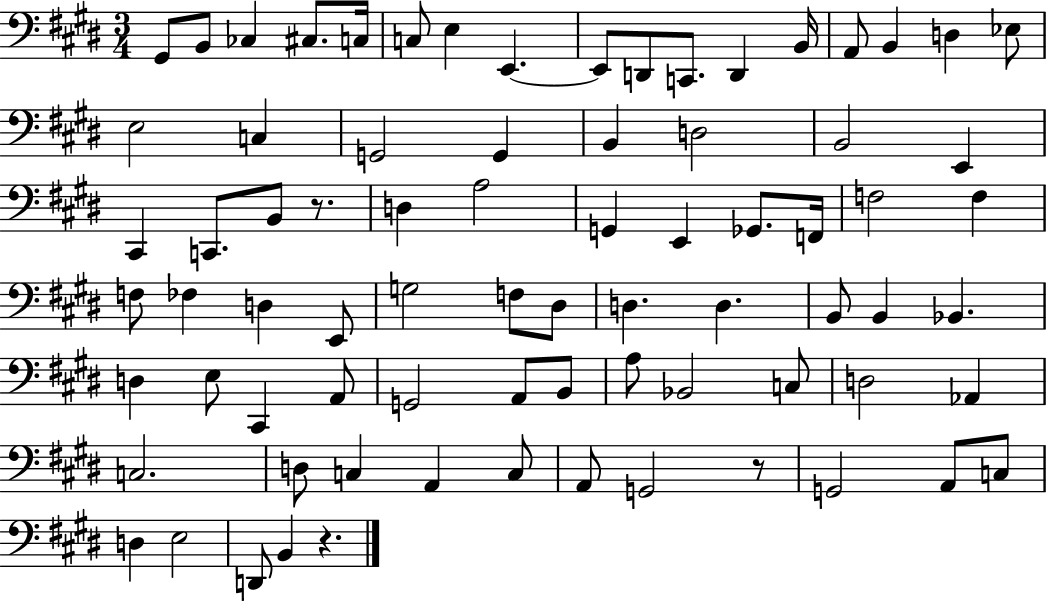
X:1
T:
M:3/4
L:1/8
K:E clef=bass
G,, B,, _C,2 ^C,3/2 =C,/2 | =C, E,2 E,,3- | E,, =D,, =C,,3/2 =D,,2 B,,/2 | A,, B,,2 =D,2 _E, |
E,4 =C,2 | =G,,4 =G,,2 | B,,2 =D,4 | B,,4 E,,2 |
C,,2 =C,,3/2 B,, z3/2 | =D,2 A,4 | =G,,2 E,,2 _G,,3/2 =F,,/2 | =F,4 =F,2 |
=F, _F,2 =D,2 E,, | =G,4 =F, D, | =D,3 =D,3 | B,, B,,2 _B,,3 |
=D,2 E, C,,2 A,, | =G,,4 A,, B,, | A, _B,,4 =C, | =D,4 _A,,2 |
=C,6 | =D, =C,2 A,,2 =C, | A,, =G,,4 z | =G,,4 A,, =C, |
=D,2 E,4 | =D,, B,,2 z3 |]